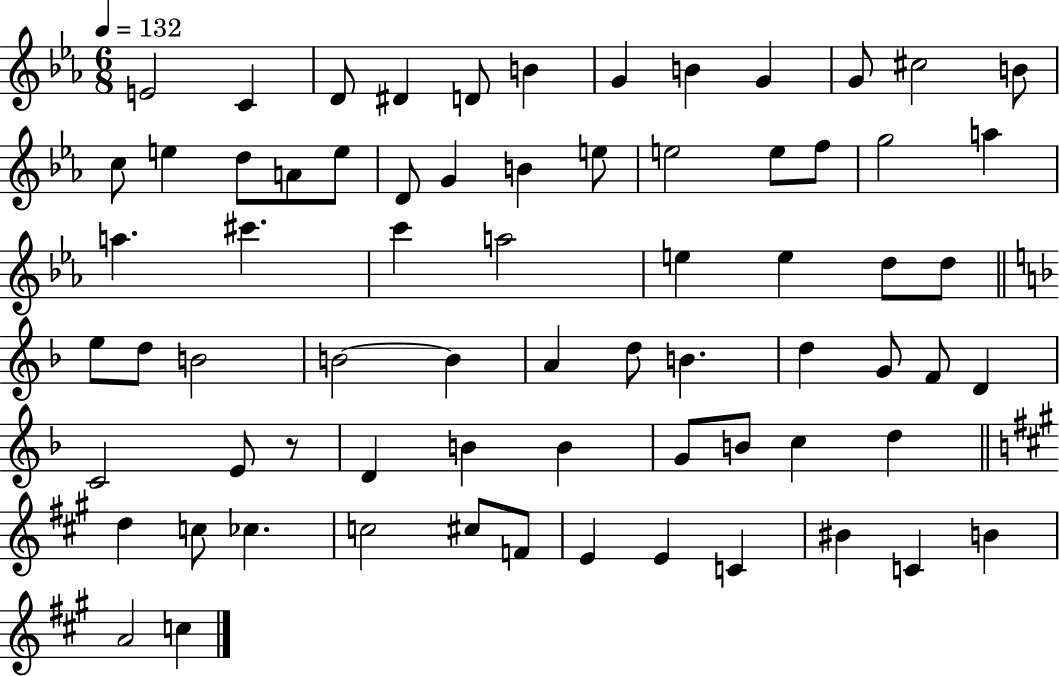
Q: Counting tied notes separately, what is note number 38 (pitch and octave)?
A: B4